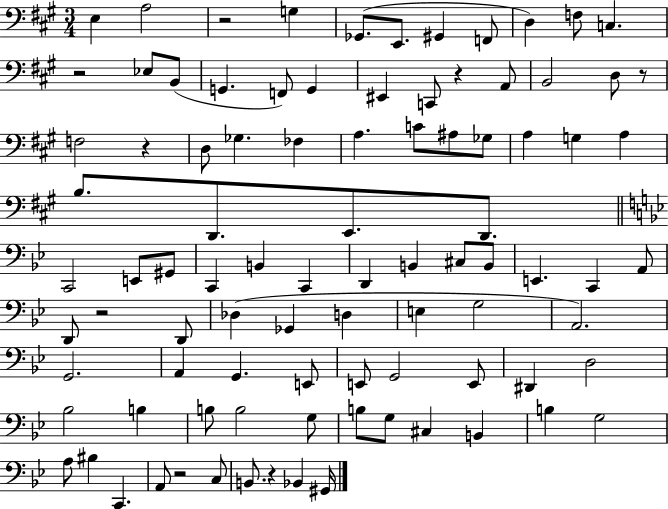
E3/q A3/h R/h G3/q Gb2/e. E2/e. G#2/q F2/e D3/q F3/e C3/q. R/h Eb3/e B2/e G2/q. F2/e G2/q E#2/q C2/e R/q A2/e B2/h D3/e R/e F3/h R/q D3/e Gb3/q. Fb3/q A3/q. C4/e A#3/e Gb3/e A3/q G3/q A3/q B3/e. D2/e. E2/e. D2/e. C2/h E2/e G#2/e C2/q B2/q C2/q D2/q B2/q C#3/e B2/e E2/q. C2/q A2/e D2/e R/h D2/e Db3/q Gb2/q D3/q E3/q G3/h A2/h. G2/h. A2/q G2/q. E2/e E2/e G2/h E2/e D#2/q D3/h Bb3/h B3/q B3/e B3/h G3/e B3/e G3/e C#3/q B2/q B3/q G3/h A3/e B#3/q C2/q. A2/e R/h C3/e B2/e. R/q Bb2/q G#2/s